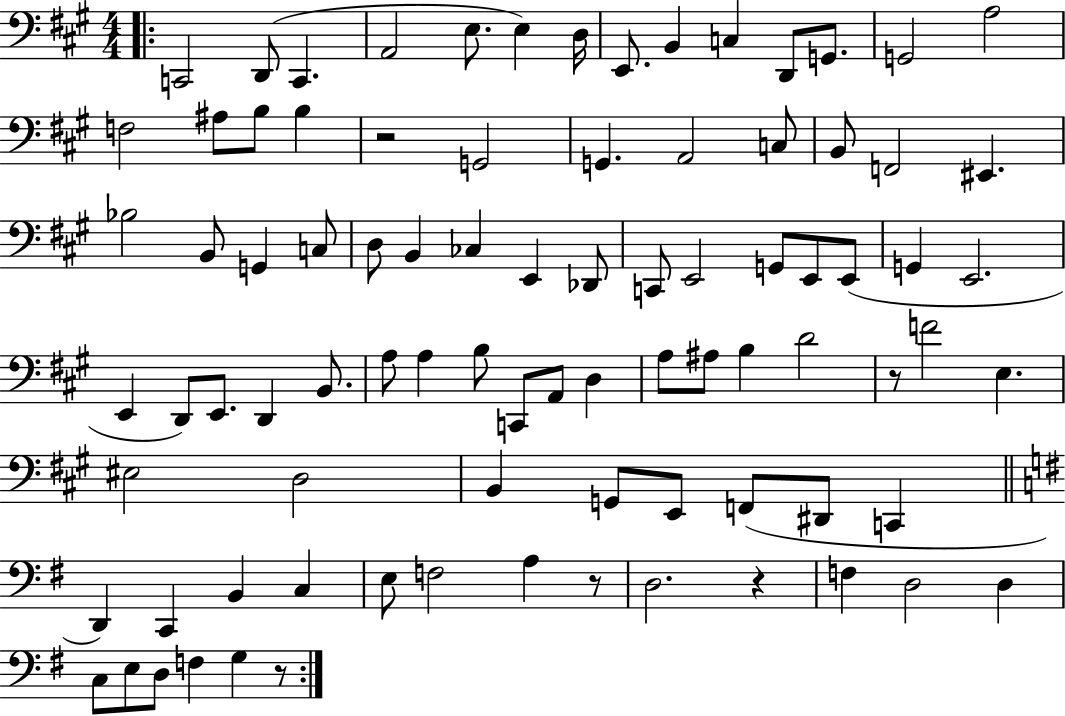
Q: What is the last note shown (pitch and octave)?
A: G3